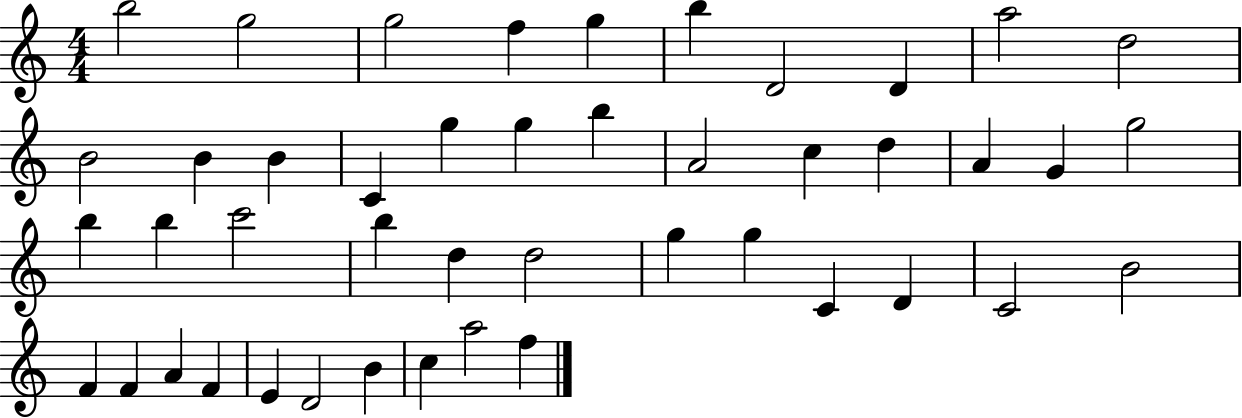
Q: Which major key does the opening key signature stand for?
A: C major